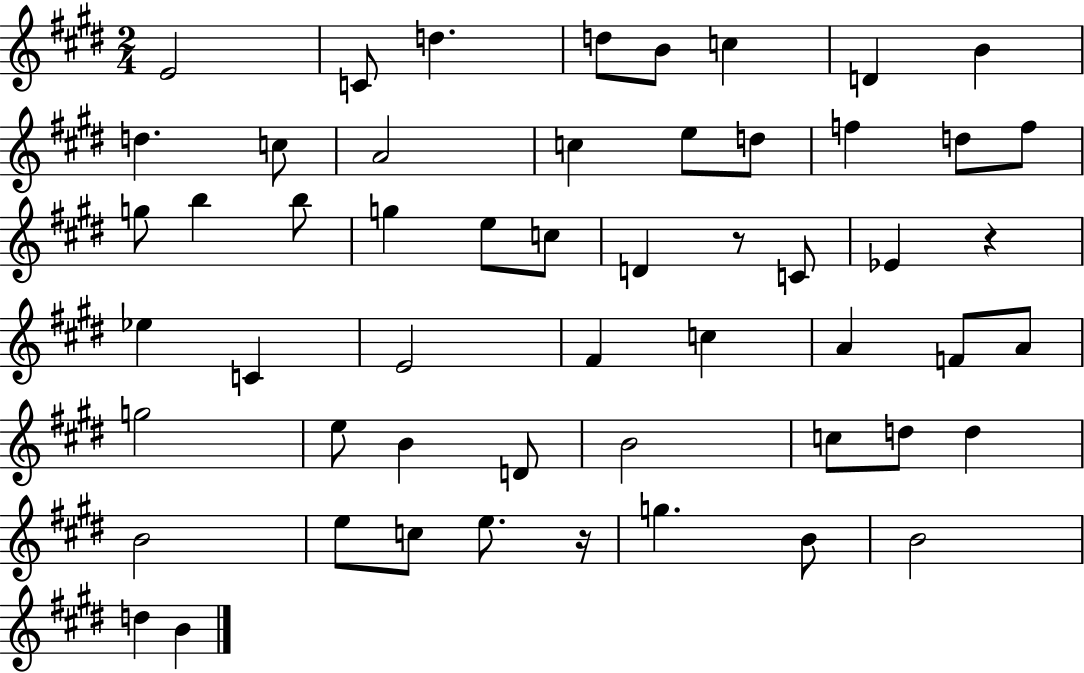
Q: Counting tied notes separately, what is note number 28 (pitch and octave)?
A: C4